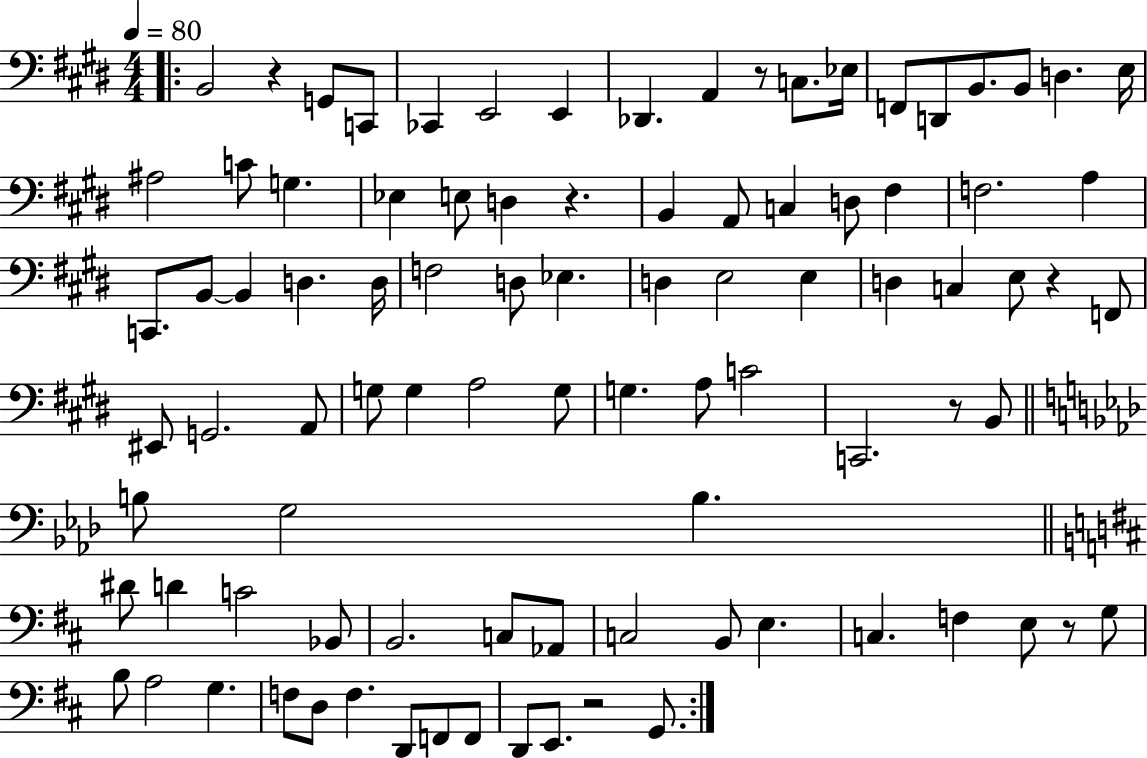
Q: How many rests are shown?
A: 7